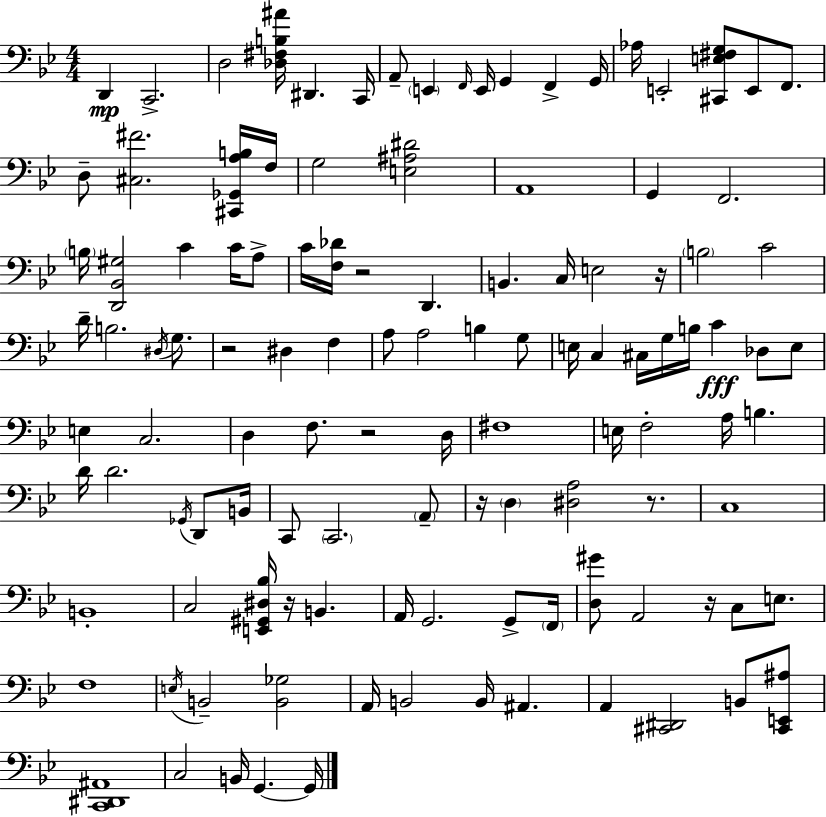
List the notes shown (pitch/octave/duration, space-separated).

D2/q C2/h. D3/h [Db3,F#3,B3,A#4]/s D#2/q. C2/s A2/e E2/q {F2/s} E2/s G2/q F2/q G2/s Ab3/s E2/h [C#2,E3,F#3,G3]/e E2/e F2/e. D3/e [C#3,F#4]/h. [C#2,Gb2,A3,B3]/s F3/s G3/h [E3,A#3,D#4]/h A2/w G2/q F2/h. B3/s [D2,Bb2,G#3]/h C4/q C4/s A3/e C4/s [F3,Db4]/s R/h D2/q. B2/q. C3/s E3/h R/s B3/h C4/h D4/s B3/h. {D#3/s} G3/e. R/h D#3/q F3/q A3/e A3/h B3/q G3/e E3/s C3/q C#3/s G3/s B3/s C4/q Db3/e E3/e E3/q C3/h. D3/q F3/e. R/h D3/s F#3/w E3/s F3/h A3/s B3/q. D4/s D4/h. {Gb2/s} D2/e B2/s C2/e C2/h. A2/e R/s D3/q [D#3,A3]/h R/e. C3/w B2/w C3/h [E2,G#2,D#3,Bb3]/s R/s B2/q. A2/s G2/h. G2/e F2/s [D3,G#4]/e A2/h R/s C3/e E3/e. F3/w {E3/s} B2/h [B2,Gb3]/h A2/s B2/h B2/s A#2/q. A2/q [C#2,D#2]/h B2/e [C#2,E2,A#3]/e [C2,D#2,A#2]/w C3/h B2/s G2/q. G2/s